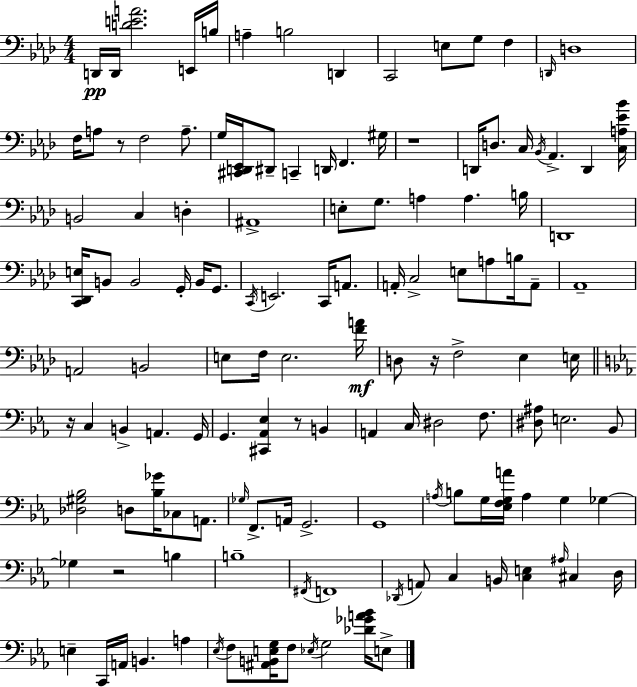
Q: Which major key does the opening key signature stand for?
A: Ab major